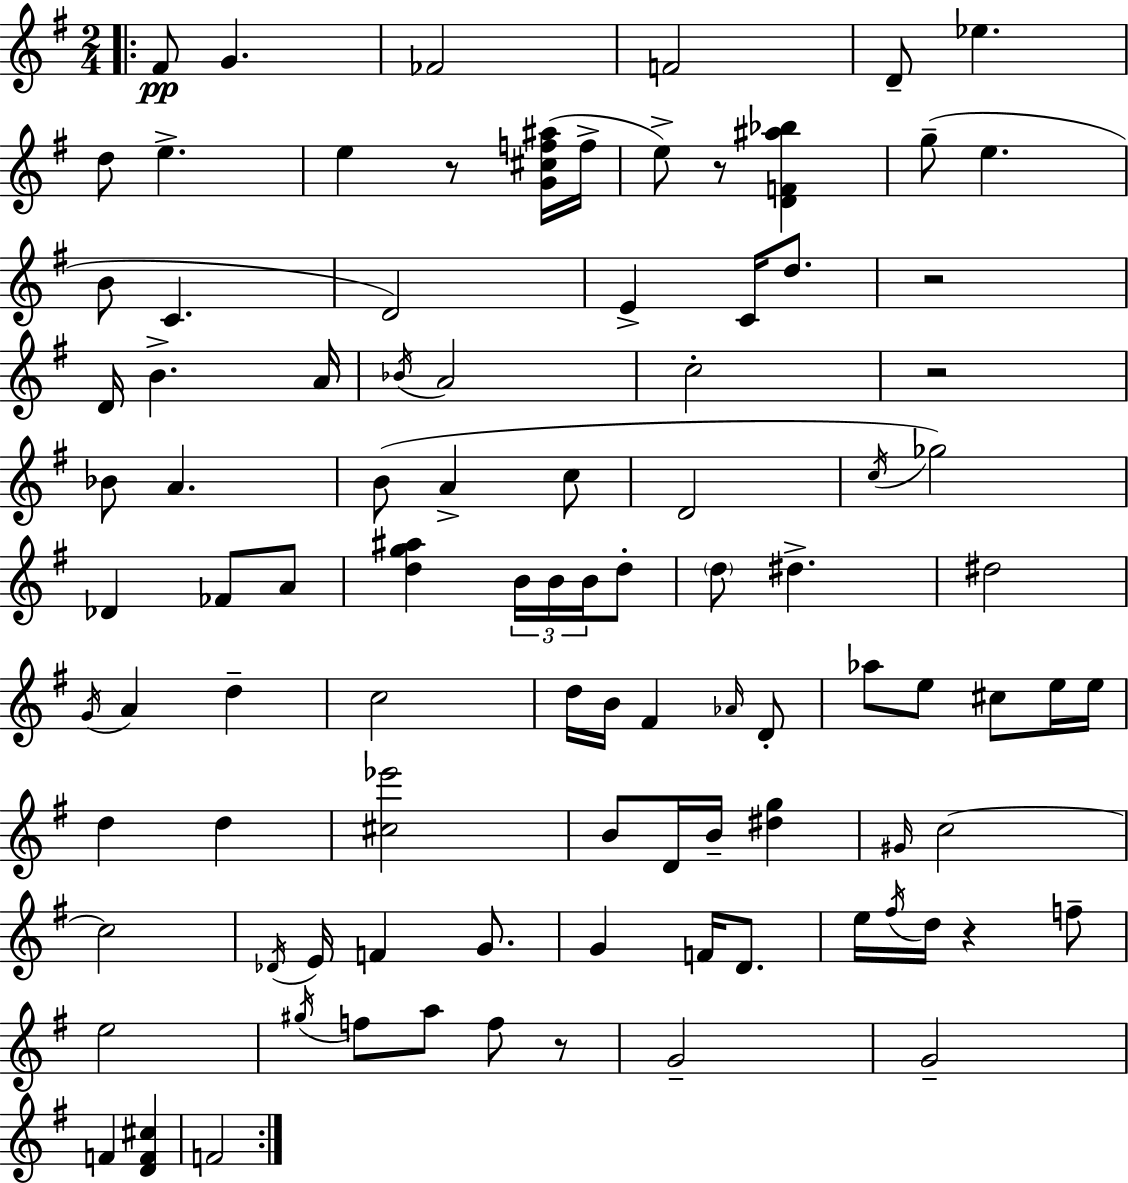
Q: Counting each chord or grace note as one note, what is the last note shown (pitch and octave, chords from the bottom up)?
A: F4